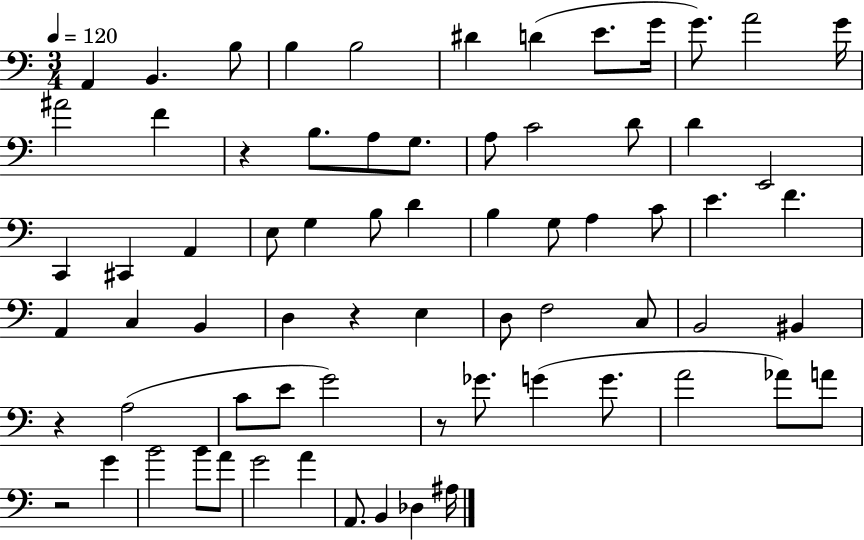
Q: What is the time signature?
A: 3/4